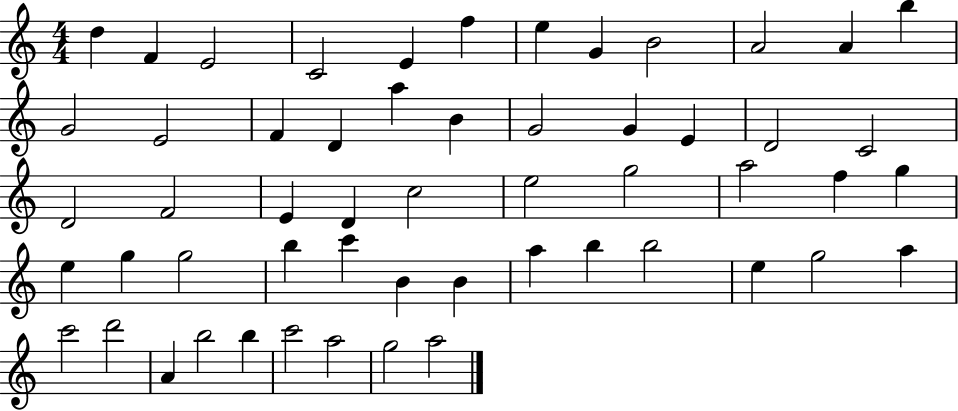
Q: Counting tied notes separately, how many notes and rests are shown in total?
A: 55